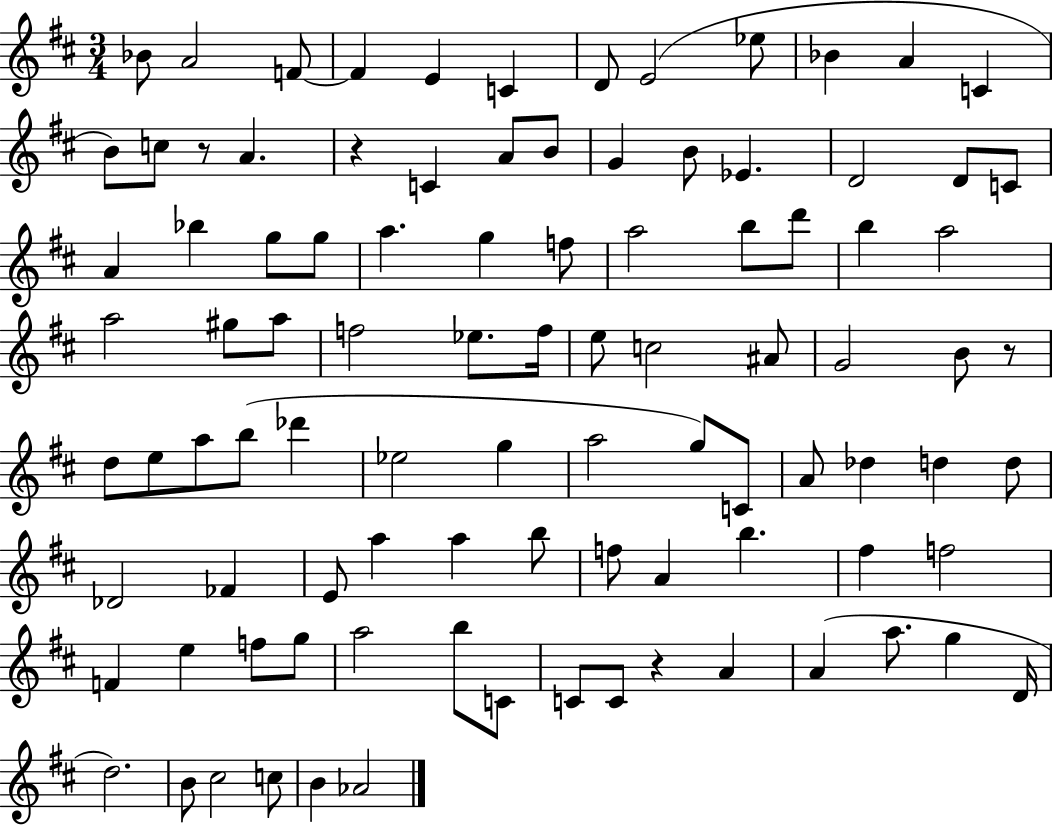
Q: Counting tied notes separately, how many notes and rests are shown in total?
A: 96